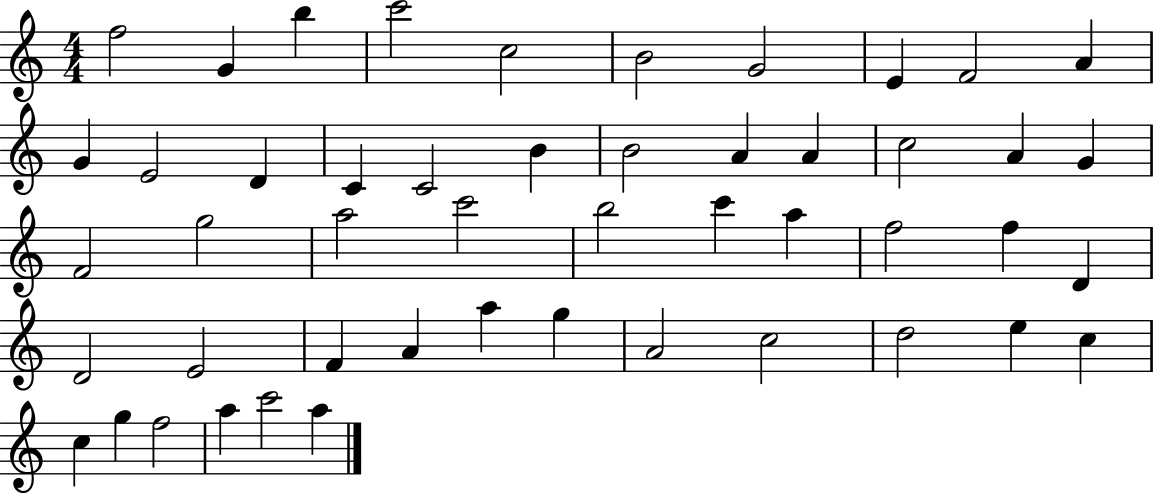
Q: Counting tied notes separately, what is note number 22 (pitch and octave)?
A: G4